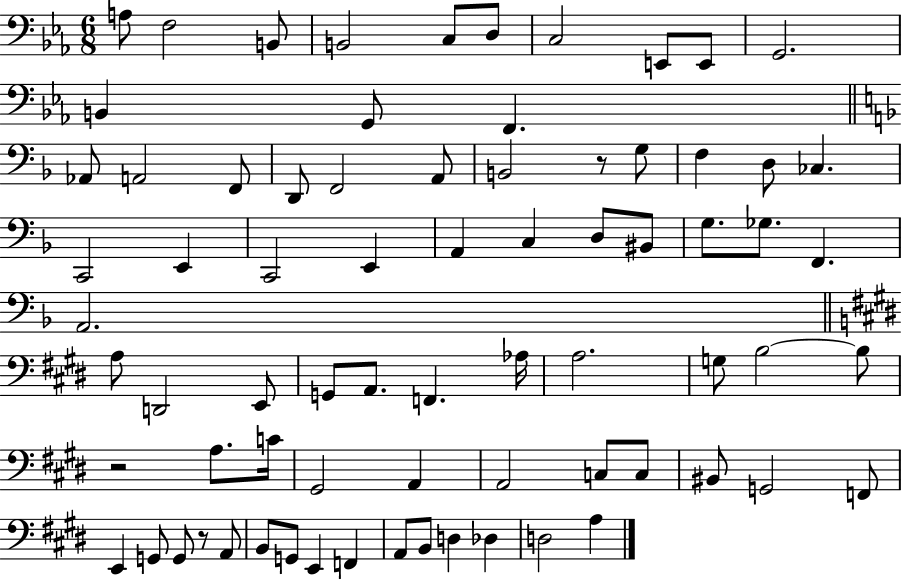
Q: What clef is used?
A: bass